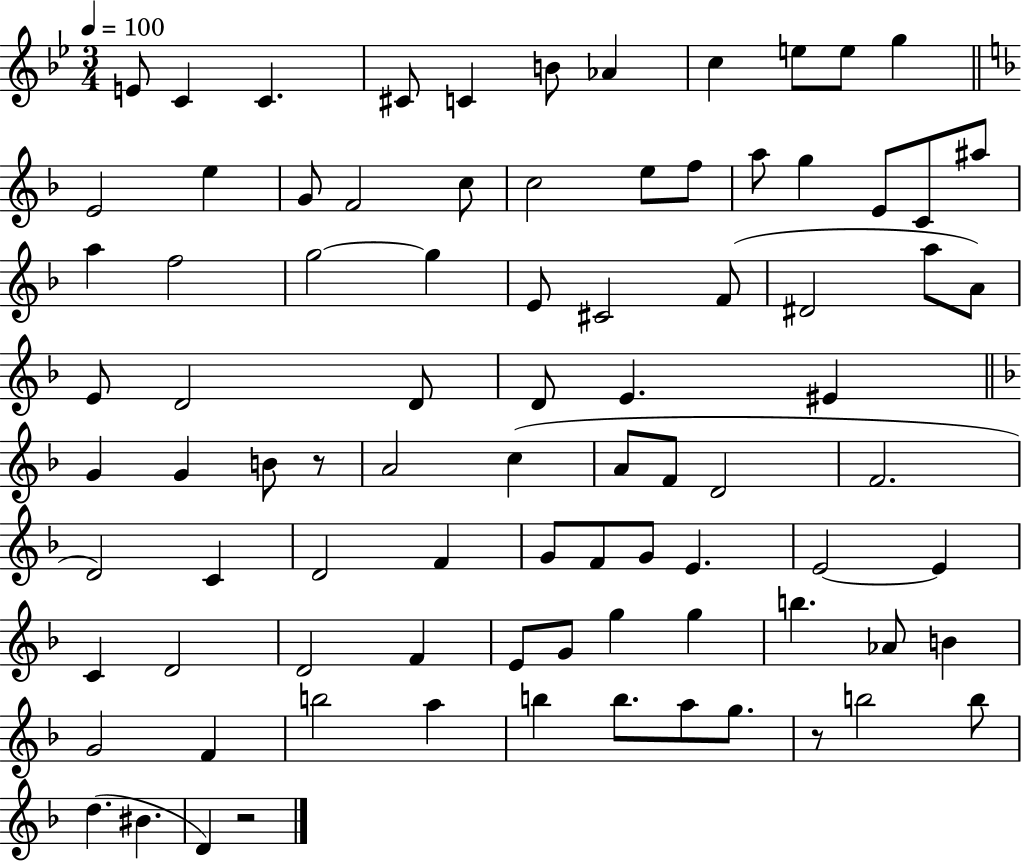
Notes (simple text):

E4/e C4/q C4/q. C#4/e C4/q B4/e Ab4/q C5/q E5/e E5/e G5/q E4/h E5/q G4/e F4/h C5/e C5/h E5/e F5/e A5/e G5/q E4/e C4/e A#5/e A5/q F5/h G5/h G5/q E4/e C#4/h F4/e D#4/h A5/e A4/e E4/e D4/h D4/e D4/e E4/q. E#4/q G4/q G4/q B4/e R/e A4/h C5/q A4/e F4/e D4/h F4/h. D4/h C4/q D4/h F4/q G4/e F4/e G4/e E4/q. E4/h E4/q C4/q D4/h D4/h F4/q E4/e G4/e G5/q G5/q B5/q. Ab4/e B4/q G4/h F4/q B5/h A5/q B5/q B5/e. A5/e G5/e. R/e B5/h B5/e D5/q. B#4/q. D4/q R/h